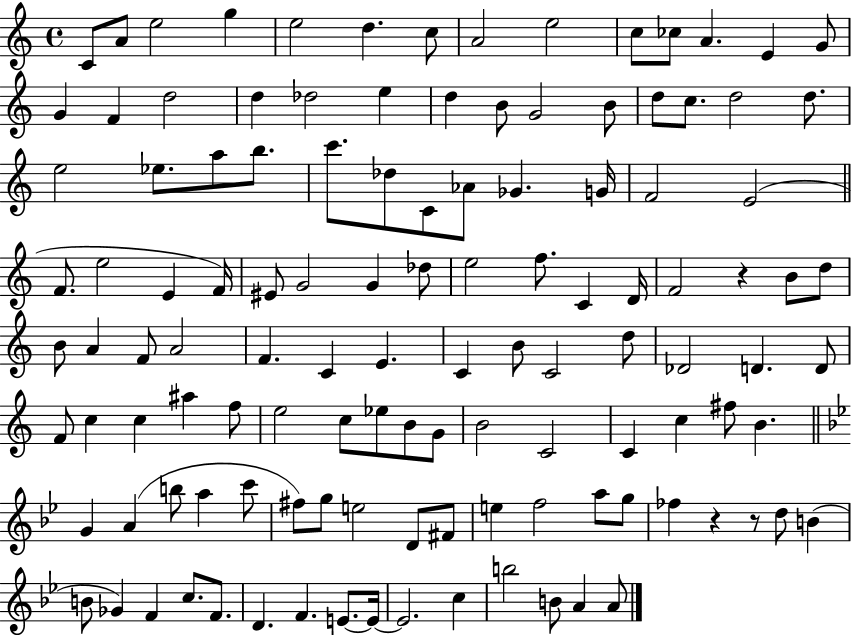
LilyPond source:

{
  \clef treble
  \time 4/4
  \defaultTimeSignature
  \key c \major
  c'8 a'8 e''2 g''4 | e''2 d''4. c''8 | a'2 e''2 | c''8 ces''8 a'4. e'4 g'8 | \break g'4 f'4 d''2 | d''4 des''2 e''4 | d''4 b'8 g'2 b'8 | d''8 c''8. d''2 d''8. | \break e''2 ees''8. a''8 b''8. | c'''8. des''8 c'8 aes'8 ges'4. g'16 | f'2 e'2( | \bar "||" \break \key a \minor f'8. e''2 e'4 f'16) | eis'8 g'2 g'4 des''8 | e''2 f''8. c'4 d'16 | f'2 r4 b'8 d''8 | \break b'8 a'4 f'8 a'2 | f'4. c'4 e'4. | c'4 b'8 c'2 d''8 | des'2 d'4. d'8 | \break f'8 c''4 c''4 ais''4 f''8 | e''2 c''8 ees''8 b'8 g'8 | b'2 c'2 | c'4 c''4 fis''8 b'4. | \break \bar "||" \break \key bes \major g'4 a'4( b''8 a''4 c'''8 | fis''8) g''8 e''2 d'8 fis'8 | e''4 f''2 a''8 g''8 | fes''4 r4 r8 d''8 b'4( | \break b'8 ges'4) f'4 c''8. f'8. | d'4. f'4. e'8.~ e'16~ | e'2. c''4 | b''2 b'8 a'4 a'8 | \break \bar "|."
}